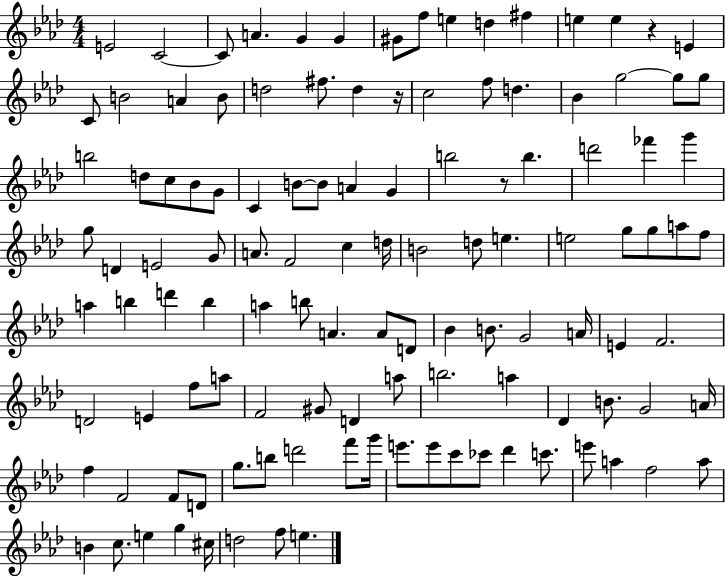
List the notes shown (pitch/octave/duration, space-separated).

E4/h C4/h C4/e A4/q. G4/q G4/q G#4/e F5/e E5/q D5/q F#5/q E5/q E5/q R/q E4/q C4/e B4/h A4/q B4/e D5/h F#5/e. D5/q R/s C5/h F5/e D5/q. Bb4/q G5/h G5/e G5/e B5/h D5/e C5/e Bb4/e G4/e C4/q B4/e B4/e A4/q G4/q B5/h R/e B5/q. D6/h Fb6/q G6/q G5/e D4/q E4/h G4/e A4/e. F4/h C5/q D5/s B4/h D5/e E5/q. E5/h G5/e G5/e A5/e F5/e A5/q B5/q D6/q B5/q A5/q B5/e A4/q. A4/e D4/e Bb4/q B4/e. G4/h A4/s E4/q F4/h. D4/h E4/q F5/e A5/e F4/h G#4/e D4/q A5/e B5/h. A5/q Db4/q B4/e. G4/h A4/s F5/q F4/h F4/e D4/e G5/e. B5/e D6/h F6/e G6/s E6/e. E6/e C6/e Cb6/e Db6/q C6/e. E6/e A5/q F5/h A5/e B4/q C5/e. E5/q G5/q C#5/s D5/h F5/e E5/q.